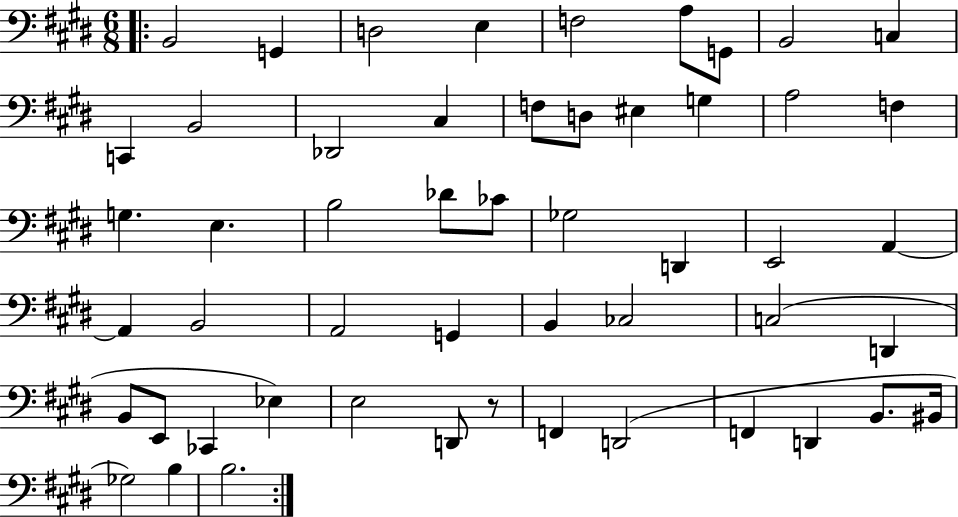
B2/h G2/q D3/h E3/q F3/h A3/e G2/e B2/h C3/q C2/q B2/h Db2/h C#3/q F3/e D3/e E#3/q G3/q A3/h F3/q G3/q. E3/q. B3/h Db4/e Cb4/e Gb3/h D2/q E2/h A2/q A2/q B2/h A2/h G2/q B2/q Cb3/h C3/h D2/q B2/e E2/e Cb2/q Eb3/q E3/h D2/e R/e F2/q D2/h F2/q D2/q B2/e. B#2/s Gb3/h B3/q B3/h.